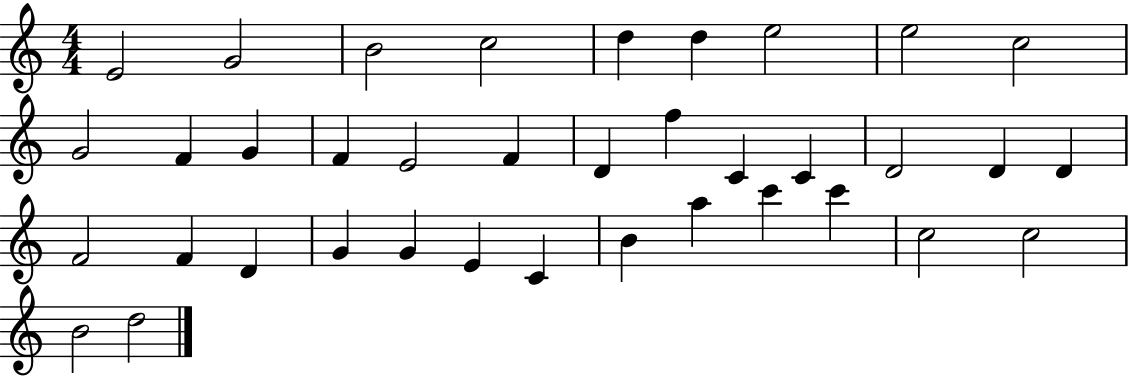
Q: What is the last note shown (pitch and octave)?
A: D5